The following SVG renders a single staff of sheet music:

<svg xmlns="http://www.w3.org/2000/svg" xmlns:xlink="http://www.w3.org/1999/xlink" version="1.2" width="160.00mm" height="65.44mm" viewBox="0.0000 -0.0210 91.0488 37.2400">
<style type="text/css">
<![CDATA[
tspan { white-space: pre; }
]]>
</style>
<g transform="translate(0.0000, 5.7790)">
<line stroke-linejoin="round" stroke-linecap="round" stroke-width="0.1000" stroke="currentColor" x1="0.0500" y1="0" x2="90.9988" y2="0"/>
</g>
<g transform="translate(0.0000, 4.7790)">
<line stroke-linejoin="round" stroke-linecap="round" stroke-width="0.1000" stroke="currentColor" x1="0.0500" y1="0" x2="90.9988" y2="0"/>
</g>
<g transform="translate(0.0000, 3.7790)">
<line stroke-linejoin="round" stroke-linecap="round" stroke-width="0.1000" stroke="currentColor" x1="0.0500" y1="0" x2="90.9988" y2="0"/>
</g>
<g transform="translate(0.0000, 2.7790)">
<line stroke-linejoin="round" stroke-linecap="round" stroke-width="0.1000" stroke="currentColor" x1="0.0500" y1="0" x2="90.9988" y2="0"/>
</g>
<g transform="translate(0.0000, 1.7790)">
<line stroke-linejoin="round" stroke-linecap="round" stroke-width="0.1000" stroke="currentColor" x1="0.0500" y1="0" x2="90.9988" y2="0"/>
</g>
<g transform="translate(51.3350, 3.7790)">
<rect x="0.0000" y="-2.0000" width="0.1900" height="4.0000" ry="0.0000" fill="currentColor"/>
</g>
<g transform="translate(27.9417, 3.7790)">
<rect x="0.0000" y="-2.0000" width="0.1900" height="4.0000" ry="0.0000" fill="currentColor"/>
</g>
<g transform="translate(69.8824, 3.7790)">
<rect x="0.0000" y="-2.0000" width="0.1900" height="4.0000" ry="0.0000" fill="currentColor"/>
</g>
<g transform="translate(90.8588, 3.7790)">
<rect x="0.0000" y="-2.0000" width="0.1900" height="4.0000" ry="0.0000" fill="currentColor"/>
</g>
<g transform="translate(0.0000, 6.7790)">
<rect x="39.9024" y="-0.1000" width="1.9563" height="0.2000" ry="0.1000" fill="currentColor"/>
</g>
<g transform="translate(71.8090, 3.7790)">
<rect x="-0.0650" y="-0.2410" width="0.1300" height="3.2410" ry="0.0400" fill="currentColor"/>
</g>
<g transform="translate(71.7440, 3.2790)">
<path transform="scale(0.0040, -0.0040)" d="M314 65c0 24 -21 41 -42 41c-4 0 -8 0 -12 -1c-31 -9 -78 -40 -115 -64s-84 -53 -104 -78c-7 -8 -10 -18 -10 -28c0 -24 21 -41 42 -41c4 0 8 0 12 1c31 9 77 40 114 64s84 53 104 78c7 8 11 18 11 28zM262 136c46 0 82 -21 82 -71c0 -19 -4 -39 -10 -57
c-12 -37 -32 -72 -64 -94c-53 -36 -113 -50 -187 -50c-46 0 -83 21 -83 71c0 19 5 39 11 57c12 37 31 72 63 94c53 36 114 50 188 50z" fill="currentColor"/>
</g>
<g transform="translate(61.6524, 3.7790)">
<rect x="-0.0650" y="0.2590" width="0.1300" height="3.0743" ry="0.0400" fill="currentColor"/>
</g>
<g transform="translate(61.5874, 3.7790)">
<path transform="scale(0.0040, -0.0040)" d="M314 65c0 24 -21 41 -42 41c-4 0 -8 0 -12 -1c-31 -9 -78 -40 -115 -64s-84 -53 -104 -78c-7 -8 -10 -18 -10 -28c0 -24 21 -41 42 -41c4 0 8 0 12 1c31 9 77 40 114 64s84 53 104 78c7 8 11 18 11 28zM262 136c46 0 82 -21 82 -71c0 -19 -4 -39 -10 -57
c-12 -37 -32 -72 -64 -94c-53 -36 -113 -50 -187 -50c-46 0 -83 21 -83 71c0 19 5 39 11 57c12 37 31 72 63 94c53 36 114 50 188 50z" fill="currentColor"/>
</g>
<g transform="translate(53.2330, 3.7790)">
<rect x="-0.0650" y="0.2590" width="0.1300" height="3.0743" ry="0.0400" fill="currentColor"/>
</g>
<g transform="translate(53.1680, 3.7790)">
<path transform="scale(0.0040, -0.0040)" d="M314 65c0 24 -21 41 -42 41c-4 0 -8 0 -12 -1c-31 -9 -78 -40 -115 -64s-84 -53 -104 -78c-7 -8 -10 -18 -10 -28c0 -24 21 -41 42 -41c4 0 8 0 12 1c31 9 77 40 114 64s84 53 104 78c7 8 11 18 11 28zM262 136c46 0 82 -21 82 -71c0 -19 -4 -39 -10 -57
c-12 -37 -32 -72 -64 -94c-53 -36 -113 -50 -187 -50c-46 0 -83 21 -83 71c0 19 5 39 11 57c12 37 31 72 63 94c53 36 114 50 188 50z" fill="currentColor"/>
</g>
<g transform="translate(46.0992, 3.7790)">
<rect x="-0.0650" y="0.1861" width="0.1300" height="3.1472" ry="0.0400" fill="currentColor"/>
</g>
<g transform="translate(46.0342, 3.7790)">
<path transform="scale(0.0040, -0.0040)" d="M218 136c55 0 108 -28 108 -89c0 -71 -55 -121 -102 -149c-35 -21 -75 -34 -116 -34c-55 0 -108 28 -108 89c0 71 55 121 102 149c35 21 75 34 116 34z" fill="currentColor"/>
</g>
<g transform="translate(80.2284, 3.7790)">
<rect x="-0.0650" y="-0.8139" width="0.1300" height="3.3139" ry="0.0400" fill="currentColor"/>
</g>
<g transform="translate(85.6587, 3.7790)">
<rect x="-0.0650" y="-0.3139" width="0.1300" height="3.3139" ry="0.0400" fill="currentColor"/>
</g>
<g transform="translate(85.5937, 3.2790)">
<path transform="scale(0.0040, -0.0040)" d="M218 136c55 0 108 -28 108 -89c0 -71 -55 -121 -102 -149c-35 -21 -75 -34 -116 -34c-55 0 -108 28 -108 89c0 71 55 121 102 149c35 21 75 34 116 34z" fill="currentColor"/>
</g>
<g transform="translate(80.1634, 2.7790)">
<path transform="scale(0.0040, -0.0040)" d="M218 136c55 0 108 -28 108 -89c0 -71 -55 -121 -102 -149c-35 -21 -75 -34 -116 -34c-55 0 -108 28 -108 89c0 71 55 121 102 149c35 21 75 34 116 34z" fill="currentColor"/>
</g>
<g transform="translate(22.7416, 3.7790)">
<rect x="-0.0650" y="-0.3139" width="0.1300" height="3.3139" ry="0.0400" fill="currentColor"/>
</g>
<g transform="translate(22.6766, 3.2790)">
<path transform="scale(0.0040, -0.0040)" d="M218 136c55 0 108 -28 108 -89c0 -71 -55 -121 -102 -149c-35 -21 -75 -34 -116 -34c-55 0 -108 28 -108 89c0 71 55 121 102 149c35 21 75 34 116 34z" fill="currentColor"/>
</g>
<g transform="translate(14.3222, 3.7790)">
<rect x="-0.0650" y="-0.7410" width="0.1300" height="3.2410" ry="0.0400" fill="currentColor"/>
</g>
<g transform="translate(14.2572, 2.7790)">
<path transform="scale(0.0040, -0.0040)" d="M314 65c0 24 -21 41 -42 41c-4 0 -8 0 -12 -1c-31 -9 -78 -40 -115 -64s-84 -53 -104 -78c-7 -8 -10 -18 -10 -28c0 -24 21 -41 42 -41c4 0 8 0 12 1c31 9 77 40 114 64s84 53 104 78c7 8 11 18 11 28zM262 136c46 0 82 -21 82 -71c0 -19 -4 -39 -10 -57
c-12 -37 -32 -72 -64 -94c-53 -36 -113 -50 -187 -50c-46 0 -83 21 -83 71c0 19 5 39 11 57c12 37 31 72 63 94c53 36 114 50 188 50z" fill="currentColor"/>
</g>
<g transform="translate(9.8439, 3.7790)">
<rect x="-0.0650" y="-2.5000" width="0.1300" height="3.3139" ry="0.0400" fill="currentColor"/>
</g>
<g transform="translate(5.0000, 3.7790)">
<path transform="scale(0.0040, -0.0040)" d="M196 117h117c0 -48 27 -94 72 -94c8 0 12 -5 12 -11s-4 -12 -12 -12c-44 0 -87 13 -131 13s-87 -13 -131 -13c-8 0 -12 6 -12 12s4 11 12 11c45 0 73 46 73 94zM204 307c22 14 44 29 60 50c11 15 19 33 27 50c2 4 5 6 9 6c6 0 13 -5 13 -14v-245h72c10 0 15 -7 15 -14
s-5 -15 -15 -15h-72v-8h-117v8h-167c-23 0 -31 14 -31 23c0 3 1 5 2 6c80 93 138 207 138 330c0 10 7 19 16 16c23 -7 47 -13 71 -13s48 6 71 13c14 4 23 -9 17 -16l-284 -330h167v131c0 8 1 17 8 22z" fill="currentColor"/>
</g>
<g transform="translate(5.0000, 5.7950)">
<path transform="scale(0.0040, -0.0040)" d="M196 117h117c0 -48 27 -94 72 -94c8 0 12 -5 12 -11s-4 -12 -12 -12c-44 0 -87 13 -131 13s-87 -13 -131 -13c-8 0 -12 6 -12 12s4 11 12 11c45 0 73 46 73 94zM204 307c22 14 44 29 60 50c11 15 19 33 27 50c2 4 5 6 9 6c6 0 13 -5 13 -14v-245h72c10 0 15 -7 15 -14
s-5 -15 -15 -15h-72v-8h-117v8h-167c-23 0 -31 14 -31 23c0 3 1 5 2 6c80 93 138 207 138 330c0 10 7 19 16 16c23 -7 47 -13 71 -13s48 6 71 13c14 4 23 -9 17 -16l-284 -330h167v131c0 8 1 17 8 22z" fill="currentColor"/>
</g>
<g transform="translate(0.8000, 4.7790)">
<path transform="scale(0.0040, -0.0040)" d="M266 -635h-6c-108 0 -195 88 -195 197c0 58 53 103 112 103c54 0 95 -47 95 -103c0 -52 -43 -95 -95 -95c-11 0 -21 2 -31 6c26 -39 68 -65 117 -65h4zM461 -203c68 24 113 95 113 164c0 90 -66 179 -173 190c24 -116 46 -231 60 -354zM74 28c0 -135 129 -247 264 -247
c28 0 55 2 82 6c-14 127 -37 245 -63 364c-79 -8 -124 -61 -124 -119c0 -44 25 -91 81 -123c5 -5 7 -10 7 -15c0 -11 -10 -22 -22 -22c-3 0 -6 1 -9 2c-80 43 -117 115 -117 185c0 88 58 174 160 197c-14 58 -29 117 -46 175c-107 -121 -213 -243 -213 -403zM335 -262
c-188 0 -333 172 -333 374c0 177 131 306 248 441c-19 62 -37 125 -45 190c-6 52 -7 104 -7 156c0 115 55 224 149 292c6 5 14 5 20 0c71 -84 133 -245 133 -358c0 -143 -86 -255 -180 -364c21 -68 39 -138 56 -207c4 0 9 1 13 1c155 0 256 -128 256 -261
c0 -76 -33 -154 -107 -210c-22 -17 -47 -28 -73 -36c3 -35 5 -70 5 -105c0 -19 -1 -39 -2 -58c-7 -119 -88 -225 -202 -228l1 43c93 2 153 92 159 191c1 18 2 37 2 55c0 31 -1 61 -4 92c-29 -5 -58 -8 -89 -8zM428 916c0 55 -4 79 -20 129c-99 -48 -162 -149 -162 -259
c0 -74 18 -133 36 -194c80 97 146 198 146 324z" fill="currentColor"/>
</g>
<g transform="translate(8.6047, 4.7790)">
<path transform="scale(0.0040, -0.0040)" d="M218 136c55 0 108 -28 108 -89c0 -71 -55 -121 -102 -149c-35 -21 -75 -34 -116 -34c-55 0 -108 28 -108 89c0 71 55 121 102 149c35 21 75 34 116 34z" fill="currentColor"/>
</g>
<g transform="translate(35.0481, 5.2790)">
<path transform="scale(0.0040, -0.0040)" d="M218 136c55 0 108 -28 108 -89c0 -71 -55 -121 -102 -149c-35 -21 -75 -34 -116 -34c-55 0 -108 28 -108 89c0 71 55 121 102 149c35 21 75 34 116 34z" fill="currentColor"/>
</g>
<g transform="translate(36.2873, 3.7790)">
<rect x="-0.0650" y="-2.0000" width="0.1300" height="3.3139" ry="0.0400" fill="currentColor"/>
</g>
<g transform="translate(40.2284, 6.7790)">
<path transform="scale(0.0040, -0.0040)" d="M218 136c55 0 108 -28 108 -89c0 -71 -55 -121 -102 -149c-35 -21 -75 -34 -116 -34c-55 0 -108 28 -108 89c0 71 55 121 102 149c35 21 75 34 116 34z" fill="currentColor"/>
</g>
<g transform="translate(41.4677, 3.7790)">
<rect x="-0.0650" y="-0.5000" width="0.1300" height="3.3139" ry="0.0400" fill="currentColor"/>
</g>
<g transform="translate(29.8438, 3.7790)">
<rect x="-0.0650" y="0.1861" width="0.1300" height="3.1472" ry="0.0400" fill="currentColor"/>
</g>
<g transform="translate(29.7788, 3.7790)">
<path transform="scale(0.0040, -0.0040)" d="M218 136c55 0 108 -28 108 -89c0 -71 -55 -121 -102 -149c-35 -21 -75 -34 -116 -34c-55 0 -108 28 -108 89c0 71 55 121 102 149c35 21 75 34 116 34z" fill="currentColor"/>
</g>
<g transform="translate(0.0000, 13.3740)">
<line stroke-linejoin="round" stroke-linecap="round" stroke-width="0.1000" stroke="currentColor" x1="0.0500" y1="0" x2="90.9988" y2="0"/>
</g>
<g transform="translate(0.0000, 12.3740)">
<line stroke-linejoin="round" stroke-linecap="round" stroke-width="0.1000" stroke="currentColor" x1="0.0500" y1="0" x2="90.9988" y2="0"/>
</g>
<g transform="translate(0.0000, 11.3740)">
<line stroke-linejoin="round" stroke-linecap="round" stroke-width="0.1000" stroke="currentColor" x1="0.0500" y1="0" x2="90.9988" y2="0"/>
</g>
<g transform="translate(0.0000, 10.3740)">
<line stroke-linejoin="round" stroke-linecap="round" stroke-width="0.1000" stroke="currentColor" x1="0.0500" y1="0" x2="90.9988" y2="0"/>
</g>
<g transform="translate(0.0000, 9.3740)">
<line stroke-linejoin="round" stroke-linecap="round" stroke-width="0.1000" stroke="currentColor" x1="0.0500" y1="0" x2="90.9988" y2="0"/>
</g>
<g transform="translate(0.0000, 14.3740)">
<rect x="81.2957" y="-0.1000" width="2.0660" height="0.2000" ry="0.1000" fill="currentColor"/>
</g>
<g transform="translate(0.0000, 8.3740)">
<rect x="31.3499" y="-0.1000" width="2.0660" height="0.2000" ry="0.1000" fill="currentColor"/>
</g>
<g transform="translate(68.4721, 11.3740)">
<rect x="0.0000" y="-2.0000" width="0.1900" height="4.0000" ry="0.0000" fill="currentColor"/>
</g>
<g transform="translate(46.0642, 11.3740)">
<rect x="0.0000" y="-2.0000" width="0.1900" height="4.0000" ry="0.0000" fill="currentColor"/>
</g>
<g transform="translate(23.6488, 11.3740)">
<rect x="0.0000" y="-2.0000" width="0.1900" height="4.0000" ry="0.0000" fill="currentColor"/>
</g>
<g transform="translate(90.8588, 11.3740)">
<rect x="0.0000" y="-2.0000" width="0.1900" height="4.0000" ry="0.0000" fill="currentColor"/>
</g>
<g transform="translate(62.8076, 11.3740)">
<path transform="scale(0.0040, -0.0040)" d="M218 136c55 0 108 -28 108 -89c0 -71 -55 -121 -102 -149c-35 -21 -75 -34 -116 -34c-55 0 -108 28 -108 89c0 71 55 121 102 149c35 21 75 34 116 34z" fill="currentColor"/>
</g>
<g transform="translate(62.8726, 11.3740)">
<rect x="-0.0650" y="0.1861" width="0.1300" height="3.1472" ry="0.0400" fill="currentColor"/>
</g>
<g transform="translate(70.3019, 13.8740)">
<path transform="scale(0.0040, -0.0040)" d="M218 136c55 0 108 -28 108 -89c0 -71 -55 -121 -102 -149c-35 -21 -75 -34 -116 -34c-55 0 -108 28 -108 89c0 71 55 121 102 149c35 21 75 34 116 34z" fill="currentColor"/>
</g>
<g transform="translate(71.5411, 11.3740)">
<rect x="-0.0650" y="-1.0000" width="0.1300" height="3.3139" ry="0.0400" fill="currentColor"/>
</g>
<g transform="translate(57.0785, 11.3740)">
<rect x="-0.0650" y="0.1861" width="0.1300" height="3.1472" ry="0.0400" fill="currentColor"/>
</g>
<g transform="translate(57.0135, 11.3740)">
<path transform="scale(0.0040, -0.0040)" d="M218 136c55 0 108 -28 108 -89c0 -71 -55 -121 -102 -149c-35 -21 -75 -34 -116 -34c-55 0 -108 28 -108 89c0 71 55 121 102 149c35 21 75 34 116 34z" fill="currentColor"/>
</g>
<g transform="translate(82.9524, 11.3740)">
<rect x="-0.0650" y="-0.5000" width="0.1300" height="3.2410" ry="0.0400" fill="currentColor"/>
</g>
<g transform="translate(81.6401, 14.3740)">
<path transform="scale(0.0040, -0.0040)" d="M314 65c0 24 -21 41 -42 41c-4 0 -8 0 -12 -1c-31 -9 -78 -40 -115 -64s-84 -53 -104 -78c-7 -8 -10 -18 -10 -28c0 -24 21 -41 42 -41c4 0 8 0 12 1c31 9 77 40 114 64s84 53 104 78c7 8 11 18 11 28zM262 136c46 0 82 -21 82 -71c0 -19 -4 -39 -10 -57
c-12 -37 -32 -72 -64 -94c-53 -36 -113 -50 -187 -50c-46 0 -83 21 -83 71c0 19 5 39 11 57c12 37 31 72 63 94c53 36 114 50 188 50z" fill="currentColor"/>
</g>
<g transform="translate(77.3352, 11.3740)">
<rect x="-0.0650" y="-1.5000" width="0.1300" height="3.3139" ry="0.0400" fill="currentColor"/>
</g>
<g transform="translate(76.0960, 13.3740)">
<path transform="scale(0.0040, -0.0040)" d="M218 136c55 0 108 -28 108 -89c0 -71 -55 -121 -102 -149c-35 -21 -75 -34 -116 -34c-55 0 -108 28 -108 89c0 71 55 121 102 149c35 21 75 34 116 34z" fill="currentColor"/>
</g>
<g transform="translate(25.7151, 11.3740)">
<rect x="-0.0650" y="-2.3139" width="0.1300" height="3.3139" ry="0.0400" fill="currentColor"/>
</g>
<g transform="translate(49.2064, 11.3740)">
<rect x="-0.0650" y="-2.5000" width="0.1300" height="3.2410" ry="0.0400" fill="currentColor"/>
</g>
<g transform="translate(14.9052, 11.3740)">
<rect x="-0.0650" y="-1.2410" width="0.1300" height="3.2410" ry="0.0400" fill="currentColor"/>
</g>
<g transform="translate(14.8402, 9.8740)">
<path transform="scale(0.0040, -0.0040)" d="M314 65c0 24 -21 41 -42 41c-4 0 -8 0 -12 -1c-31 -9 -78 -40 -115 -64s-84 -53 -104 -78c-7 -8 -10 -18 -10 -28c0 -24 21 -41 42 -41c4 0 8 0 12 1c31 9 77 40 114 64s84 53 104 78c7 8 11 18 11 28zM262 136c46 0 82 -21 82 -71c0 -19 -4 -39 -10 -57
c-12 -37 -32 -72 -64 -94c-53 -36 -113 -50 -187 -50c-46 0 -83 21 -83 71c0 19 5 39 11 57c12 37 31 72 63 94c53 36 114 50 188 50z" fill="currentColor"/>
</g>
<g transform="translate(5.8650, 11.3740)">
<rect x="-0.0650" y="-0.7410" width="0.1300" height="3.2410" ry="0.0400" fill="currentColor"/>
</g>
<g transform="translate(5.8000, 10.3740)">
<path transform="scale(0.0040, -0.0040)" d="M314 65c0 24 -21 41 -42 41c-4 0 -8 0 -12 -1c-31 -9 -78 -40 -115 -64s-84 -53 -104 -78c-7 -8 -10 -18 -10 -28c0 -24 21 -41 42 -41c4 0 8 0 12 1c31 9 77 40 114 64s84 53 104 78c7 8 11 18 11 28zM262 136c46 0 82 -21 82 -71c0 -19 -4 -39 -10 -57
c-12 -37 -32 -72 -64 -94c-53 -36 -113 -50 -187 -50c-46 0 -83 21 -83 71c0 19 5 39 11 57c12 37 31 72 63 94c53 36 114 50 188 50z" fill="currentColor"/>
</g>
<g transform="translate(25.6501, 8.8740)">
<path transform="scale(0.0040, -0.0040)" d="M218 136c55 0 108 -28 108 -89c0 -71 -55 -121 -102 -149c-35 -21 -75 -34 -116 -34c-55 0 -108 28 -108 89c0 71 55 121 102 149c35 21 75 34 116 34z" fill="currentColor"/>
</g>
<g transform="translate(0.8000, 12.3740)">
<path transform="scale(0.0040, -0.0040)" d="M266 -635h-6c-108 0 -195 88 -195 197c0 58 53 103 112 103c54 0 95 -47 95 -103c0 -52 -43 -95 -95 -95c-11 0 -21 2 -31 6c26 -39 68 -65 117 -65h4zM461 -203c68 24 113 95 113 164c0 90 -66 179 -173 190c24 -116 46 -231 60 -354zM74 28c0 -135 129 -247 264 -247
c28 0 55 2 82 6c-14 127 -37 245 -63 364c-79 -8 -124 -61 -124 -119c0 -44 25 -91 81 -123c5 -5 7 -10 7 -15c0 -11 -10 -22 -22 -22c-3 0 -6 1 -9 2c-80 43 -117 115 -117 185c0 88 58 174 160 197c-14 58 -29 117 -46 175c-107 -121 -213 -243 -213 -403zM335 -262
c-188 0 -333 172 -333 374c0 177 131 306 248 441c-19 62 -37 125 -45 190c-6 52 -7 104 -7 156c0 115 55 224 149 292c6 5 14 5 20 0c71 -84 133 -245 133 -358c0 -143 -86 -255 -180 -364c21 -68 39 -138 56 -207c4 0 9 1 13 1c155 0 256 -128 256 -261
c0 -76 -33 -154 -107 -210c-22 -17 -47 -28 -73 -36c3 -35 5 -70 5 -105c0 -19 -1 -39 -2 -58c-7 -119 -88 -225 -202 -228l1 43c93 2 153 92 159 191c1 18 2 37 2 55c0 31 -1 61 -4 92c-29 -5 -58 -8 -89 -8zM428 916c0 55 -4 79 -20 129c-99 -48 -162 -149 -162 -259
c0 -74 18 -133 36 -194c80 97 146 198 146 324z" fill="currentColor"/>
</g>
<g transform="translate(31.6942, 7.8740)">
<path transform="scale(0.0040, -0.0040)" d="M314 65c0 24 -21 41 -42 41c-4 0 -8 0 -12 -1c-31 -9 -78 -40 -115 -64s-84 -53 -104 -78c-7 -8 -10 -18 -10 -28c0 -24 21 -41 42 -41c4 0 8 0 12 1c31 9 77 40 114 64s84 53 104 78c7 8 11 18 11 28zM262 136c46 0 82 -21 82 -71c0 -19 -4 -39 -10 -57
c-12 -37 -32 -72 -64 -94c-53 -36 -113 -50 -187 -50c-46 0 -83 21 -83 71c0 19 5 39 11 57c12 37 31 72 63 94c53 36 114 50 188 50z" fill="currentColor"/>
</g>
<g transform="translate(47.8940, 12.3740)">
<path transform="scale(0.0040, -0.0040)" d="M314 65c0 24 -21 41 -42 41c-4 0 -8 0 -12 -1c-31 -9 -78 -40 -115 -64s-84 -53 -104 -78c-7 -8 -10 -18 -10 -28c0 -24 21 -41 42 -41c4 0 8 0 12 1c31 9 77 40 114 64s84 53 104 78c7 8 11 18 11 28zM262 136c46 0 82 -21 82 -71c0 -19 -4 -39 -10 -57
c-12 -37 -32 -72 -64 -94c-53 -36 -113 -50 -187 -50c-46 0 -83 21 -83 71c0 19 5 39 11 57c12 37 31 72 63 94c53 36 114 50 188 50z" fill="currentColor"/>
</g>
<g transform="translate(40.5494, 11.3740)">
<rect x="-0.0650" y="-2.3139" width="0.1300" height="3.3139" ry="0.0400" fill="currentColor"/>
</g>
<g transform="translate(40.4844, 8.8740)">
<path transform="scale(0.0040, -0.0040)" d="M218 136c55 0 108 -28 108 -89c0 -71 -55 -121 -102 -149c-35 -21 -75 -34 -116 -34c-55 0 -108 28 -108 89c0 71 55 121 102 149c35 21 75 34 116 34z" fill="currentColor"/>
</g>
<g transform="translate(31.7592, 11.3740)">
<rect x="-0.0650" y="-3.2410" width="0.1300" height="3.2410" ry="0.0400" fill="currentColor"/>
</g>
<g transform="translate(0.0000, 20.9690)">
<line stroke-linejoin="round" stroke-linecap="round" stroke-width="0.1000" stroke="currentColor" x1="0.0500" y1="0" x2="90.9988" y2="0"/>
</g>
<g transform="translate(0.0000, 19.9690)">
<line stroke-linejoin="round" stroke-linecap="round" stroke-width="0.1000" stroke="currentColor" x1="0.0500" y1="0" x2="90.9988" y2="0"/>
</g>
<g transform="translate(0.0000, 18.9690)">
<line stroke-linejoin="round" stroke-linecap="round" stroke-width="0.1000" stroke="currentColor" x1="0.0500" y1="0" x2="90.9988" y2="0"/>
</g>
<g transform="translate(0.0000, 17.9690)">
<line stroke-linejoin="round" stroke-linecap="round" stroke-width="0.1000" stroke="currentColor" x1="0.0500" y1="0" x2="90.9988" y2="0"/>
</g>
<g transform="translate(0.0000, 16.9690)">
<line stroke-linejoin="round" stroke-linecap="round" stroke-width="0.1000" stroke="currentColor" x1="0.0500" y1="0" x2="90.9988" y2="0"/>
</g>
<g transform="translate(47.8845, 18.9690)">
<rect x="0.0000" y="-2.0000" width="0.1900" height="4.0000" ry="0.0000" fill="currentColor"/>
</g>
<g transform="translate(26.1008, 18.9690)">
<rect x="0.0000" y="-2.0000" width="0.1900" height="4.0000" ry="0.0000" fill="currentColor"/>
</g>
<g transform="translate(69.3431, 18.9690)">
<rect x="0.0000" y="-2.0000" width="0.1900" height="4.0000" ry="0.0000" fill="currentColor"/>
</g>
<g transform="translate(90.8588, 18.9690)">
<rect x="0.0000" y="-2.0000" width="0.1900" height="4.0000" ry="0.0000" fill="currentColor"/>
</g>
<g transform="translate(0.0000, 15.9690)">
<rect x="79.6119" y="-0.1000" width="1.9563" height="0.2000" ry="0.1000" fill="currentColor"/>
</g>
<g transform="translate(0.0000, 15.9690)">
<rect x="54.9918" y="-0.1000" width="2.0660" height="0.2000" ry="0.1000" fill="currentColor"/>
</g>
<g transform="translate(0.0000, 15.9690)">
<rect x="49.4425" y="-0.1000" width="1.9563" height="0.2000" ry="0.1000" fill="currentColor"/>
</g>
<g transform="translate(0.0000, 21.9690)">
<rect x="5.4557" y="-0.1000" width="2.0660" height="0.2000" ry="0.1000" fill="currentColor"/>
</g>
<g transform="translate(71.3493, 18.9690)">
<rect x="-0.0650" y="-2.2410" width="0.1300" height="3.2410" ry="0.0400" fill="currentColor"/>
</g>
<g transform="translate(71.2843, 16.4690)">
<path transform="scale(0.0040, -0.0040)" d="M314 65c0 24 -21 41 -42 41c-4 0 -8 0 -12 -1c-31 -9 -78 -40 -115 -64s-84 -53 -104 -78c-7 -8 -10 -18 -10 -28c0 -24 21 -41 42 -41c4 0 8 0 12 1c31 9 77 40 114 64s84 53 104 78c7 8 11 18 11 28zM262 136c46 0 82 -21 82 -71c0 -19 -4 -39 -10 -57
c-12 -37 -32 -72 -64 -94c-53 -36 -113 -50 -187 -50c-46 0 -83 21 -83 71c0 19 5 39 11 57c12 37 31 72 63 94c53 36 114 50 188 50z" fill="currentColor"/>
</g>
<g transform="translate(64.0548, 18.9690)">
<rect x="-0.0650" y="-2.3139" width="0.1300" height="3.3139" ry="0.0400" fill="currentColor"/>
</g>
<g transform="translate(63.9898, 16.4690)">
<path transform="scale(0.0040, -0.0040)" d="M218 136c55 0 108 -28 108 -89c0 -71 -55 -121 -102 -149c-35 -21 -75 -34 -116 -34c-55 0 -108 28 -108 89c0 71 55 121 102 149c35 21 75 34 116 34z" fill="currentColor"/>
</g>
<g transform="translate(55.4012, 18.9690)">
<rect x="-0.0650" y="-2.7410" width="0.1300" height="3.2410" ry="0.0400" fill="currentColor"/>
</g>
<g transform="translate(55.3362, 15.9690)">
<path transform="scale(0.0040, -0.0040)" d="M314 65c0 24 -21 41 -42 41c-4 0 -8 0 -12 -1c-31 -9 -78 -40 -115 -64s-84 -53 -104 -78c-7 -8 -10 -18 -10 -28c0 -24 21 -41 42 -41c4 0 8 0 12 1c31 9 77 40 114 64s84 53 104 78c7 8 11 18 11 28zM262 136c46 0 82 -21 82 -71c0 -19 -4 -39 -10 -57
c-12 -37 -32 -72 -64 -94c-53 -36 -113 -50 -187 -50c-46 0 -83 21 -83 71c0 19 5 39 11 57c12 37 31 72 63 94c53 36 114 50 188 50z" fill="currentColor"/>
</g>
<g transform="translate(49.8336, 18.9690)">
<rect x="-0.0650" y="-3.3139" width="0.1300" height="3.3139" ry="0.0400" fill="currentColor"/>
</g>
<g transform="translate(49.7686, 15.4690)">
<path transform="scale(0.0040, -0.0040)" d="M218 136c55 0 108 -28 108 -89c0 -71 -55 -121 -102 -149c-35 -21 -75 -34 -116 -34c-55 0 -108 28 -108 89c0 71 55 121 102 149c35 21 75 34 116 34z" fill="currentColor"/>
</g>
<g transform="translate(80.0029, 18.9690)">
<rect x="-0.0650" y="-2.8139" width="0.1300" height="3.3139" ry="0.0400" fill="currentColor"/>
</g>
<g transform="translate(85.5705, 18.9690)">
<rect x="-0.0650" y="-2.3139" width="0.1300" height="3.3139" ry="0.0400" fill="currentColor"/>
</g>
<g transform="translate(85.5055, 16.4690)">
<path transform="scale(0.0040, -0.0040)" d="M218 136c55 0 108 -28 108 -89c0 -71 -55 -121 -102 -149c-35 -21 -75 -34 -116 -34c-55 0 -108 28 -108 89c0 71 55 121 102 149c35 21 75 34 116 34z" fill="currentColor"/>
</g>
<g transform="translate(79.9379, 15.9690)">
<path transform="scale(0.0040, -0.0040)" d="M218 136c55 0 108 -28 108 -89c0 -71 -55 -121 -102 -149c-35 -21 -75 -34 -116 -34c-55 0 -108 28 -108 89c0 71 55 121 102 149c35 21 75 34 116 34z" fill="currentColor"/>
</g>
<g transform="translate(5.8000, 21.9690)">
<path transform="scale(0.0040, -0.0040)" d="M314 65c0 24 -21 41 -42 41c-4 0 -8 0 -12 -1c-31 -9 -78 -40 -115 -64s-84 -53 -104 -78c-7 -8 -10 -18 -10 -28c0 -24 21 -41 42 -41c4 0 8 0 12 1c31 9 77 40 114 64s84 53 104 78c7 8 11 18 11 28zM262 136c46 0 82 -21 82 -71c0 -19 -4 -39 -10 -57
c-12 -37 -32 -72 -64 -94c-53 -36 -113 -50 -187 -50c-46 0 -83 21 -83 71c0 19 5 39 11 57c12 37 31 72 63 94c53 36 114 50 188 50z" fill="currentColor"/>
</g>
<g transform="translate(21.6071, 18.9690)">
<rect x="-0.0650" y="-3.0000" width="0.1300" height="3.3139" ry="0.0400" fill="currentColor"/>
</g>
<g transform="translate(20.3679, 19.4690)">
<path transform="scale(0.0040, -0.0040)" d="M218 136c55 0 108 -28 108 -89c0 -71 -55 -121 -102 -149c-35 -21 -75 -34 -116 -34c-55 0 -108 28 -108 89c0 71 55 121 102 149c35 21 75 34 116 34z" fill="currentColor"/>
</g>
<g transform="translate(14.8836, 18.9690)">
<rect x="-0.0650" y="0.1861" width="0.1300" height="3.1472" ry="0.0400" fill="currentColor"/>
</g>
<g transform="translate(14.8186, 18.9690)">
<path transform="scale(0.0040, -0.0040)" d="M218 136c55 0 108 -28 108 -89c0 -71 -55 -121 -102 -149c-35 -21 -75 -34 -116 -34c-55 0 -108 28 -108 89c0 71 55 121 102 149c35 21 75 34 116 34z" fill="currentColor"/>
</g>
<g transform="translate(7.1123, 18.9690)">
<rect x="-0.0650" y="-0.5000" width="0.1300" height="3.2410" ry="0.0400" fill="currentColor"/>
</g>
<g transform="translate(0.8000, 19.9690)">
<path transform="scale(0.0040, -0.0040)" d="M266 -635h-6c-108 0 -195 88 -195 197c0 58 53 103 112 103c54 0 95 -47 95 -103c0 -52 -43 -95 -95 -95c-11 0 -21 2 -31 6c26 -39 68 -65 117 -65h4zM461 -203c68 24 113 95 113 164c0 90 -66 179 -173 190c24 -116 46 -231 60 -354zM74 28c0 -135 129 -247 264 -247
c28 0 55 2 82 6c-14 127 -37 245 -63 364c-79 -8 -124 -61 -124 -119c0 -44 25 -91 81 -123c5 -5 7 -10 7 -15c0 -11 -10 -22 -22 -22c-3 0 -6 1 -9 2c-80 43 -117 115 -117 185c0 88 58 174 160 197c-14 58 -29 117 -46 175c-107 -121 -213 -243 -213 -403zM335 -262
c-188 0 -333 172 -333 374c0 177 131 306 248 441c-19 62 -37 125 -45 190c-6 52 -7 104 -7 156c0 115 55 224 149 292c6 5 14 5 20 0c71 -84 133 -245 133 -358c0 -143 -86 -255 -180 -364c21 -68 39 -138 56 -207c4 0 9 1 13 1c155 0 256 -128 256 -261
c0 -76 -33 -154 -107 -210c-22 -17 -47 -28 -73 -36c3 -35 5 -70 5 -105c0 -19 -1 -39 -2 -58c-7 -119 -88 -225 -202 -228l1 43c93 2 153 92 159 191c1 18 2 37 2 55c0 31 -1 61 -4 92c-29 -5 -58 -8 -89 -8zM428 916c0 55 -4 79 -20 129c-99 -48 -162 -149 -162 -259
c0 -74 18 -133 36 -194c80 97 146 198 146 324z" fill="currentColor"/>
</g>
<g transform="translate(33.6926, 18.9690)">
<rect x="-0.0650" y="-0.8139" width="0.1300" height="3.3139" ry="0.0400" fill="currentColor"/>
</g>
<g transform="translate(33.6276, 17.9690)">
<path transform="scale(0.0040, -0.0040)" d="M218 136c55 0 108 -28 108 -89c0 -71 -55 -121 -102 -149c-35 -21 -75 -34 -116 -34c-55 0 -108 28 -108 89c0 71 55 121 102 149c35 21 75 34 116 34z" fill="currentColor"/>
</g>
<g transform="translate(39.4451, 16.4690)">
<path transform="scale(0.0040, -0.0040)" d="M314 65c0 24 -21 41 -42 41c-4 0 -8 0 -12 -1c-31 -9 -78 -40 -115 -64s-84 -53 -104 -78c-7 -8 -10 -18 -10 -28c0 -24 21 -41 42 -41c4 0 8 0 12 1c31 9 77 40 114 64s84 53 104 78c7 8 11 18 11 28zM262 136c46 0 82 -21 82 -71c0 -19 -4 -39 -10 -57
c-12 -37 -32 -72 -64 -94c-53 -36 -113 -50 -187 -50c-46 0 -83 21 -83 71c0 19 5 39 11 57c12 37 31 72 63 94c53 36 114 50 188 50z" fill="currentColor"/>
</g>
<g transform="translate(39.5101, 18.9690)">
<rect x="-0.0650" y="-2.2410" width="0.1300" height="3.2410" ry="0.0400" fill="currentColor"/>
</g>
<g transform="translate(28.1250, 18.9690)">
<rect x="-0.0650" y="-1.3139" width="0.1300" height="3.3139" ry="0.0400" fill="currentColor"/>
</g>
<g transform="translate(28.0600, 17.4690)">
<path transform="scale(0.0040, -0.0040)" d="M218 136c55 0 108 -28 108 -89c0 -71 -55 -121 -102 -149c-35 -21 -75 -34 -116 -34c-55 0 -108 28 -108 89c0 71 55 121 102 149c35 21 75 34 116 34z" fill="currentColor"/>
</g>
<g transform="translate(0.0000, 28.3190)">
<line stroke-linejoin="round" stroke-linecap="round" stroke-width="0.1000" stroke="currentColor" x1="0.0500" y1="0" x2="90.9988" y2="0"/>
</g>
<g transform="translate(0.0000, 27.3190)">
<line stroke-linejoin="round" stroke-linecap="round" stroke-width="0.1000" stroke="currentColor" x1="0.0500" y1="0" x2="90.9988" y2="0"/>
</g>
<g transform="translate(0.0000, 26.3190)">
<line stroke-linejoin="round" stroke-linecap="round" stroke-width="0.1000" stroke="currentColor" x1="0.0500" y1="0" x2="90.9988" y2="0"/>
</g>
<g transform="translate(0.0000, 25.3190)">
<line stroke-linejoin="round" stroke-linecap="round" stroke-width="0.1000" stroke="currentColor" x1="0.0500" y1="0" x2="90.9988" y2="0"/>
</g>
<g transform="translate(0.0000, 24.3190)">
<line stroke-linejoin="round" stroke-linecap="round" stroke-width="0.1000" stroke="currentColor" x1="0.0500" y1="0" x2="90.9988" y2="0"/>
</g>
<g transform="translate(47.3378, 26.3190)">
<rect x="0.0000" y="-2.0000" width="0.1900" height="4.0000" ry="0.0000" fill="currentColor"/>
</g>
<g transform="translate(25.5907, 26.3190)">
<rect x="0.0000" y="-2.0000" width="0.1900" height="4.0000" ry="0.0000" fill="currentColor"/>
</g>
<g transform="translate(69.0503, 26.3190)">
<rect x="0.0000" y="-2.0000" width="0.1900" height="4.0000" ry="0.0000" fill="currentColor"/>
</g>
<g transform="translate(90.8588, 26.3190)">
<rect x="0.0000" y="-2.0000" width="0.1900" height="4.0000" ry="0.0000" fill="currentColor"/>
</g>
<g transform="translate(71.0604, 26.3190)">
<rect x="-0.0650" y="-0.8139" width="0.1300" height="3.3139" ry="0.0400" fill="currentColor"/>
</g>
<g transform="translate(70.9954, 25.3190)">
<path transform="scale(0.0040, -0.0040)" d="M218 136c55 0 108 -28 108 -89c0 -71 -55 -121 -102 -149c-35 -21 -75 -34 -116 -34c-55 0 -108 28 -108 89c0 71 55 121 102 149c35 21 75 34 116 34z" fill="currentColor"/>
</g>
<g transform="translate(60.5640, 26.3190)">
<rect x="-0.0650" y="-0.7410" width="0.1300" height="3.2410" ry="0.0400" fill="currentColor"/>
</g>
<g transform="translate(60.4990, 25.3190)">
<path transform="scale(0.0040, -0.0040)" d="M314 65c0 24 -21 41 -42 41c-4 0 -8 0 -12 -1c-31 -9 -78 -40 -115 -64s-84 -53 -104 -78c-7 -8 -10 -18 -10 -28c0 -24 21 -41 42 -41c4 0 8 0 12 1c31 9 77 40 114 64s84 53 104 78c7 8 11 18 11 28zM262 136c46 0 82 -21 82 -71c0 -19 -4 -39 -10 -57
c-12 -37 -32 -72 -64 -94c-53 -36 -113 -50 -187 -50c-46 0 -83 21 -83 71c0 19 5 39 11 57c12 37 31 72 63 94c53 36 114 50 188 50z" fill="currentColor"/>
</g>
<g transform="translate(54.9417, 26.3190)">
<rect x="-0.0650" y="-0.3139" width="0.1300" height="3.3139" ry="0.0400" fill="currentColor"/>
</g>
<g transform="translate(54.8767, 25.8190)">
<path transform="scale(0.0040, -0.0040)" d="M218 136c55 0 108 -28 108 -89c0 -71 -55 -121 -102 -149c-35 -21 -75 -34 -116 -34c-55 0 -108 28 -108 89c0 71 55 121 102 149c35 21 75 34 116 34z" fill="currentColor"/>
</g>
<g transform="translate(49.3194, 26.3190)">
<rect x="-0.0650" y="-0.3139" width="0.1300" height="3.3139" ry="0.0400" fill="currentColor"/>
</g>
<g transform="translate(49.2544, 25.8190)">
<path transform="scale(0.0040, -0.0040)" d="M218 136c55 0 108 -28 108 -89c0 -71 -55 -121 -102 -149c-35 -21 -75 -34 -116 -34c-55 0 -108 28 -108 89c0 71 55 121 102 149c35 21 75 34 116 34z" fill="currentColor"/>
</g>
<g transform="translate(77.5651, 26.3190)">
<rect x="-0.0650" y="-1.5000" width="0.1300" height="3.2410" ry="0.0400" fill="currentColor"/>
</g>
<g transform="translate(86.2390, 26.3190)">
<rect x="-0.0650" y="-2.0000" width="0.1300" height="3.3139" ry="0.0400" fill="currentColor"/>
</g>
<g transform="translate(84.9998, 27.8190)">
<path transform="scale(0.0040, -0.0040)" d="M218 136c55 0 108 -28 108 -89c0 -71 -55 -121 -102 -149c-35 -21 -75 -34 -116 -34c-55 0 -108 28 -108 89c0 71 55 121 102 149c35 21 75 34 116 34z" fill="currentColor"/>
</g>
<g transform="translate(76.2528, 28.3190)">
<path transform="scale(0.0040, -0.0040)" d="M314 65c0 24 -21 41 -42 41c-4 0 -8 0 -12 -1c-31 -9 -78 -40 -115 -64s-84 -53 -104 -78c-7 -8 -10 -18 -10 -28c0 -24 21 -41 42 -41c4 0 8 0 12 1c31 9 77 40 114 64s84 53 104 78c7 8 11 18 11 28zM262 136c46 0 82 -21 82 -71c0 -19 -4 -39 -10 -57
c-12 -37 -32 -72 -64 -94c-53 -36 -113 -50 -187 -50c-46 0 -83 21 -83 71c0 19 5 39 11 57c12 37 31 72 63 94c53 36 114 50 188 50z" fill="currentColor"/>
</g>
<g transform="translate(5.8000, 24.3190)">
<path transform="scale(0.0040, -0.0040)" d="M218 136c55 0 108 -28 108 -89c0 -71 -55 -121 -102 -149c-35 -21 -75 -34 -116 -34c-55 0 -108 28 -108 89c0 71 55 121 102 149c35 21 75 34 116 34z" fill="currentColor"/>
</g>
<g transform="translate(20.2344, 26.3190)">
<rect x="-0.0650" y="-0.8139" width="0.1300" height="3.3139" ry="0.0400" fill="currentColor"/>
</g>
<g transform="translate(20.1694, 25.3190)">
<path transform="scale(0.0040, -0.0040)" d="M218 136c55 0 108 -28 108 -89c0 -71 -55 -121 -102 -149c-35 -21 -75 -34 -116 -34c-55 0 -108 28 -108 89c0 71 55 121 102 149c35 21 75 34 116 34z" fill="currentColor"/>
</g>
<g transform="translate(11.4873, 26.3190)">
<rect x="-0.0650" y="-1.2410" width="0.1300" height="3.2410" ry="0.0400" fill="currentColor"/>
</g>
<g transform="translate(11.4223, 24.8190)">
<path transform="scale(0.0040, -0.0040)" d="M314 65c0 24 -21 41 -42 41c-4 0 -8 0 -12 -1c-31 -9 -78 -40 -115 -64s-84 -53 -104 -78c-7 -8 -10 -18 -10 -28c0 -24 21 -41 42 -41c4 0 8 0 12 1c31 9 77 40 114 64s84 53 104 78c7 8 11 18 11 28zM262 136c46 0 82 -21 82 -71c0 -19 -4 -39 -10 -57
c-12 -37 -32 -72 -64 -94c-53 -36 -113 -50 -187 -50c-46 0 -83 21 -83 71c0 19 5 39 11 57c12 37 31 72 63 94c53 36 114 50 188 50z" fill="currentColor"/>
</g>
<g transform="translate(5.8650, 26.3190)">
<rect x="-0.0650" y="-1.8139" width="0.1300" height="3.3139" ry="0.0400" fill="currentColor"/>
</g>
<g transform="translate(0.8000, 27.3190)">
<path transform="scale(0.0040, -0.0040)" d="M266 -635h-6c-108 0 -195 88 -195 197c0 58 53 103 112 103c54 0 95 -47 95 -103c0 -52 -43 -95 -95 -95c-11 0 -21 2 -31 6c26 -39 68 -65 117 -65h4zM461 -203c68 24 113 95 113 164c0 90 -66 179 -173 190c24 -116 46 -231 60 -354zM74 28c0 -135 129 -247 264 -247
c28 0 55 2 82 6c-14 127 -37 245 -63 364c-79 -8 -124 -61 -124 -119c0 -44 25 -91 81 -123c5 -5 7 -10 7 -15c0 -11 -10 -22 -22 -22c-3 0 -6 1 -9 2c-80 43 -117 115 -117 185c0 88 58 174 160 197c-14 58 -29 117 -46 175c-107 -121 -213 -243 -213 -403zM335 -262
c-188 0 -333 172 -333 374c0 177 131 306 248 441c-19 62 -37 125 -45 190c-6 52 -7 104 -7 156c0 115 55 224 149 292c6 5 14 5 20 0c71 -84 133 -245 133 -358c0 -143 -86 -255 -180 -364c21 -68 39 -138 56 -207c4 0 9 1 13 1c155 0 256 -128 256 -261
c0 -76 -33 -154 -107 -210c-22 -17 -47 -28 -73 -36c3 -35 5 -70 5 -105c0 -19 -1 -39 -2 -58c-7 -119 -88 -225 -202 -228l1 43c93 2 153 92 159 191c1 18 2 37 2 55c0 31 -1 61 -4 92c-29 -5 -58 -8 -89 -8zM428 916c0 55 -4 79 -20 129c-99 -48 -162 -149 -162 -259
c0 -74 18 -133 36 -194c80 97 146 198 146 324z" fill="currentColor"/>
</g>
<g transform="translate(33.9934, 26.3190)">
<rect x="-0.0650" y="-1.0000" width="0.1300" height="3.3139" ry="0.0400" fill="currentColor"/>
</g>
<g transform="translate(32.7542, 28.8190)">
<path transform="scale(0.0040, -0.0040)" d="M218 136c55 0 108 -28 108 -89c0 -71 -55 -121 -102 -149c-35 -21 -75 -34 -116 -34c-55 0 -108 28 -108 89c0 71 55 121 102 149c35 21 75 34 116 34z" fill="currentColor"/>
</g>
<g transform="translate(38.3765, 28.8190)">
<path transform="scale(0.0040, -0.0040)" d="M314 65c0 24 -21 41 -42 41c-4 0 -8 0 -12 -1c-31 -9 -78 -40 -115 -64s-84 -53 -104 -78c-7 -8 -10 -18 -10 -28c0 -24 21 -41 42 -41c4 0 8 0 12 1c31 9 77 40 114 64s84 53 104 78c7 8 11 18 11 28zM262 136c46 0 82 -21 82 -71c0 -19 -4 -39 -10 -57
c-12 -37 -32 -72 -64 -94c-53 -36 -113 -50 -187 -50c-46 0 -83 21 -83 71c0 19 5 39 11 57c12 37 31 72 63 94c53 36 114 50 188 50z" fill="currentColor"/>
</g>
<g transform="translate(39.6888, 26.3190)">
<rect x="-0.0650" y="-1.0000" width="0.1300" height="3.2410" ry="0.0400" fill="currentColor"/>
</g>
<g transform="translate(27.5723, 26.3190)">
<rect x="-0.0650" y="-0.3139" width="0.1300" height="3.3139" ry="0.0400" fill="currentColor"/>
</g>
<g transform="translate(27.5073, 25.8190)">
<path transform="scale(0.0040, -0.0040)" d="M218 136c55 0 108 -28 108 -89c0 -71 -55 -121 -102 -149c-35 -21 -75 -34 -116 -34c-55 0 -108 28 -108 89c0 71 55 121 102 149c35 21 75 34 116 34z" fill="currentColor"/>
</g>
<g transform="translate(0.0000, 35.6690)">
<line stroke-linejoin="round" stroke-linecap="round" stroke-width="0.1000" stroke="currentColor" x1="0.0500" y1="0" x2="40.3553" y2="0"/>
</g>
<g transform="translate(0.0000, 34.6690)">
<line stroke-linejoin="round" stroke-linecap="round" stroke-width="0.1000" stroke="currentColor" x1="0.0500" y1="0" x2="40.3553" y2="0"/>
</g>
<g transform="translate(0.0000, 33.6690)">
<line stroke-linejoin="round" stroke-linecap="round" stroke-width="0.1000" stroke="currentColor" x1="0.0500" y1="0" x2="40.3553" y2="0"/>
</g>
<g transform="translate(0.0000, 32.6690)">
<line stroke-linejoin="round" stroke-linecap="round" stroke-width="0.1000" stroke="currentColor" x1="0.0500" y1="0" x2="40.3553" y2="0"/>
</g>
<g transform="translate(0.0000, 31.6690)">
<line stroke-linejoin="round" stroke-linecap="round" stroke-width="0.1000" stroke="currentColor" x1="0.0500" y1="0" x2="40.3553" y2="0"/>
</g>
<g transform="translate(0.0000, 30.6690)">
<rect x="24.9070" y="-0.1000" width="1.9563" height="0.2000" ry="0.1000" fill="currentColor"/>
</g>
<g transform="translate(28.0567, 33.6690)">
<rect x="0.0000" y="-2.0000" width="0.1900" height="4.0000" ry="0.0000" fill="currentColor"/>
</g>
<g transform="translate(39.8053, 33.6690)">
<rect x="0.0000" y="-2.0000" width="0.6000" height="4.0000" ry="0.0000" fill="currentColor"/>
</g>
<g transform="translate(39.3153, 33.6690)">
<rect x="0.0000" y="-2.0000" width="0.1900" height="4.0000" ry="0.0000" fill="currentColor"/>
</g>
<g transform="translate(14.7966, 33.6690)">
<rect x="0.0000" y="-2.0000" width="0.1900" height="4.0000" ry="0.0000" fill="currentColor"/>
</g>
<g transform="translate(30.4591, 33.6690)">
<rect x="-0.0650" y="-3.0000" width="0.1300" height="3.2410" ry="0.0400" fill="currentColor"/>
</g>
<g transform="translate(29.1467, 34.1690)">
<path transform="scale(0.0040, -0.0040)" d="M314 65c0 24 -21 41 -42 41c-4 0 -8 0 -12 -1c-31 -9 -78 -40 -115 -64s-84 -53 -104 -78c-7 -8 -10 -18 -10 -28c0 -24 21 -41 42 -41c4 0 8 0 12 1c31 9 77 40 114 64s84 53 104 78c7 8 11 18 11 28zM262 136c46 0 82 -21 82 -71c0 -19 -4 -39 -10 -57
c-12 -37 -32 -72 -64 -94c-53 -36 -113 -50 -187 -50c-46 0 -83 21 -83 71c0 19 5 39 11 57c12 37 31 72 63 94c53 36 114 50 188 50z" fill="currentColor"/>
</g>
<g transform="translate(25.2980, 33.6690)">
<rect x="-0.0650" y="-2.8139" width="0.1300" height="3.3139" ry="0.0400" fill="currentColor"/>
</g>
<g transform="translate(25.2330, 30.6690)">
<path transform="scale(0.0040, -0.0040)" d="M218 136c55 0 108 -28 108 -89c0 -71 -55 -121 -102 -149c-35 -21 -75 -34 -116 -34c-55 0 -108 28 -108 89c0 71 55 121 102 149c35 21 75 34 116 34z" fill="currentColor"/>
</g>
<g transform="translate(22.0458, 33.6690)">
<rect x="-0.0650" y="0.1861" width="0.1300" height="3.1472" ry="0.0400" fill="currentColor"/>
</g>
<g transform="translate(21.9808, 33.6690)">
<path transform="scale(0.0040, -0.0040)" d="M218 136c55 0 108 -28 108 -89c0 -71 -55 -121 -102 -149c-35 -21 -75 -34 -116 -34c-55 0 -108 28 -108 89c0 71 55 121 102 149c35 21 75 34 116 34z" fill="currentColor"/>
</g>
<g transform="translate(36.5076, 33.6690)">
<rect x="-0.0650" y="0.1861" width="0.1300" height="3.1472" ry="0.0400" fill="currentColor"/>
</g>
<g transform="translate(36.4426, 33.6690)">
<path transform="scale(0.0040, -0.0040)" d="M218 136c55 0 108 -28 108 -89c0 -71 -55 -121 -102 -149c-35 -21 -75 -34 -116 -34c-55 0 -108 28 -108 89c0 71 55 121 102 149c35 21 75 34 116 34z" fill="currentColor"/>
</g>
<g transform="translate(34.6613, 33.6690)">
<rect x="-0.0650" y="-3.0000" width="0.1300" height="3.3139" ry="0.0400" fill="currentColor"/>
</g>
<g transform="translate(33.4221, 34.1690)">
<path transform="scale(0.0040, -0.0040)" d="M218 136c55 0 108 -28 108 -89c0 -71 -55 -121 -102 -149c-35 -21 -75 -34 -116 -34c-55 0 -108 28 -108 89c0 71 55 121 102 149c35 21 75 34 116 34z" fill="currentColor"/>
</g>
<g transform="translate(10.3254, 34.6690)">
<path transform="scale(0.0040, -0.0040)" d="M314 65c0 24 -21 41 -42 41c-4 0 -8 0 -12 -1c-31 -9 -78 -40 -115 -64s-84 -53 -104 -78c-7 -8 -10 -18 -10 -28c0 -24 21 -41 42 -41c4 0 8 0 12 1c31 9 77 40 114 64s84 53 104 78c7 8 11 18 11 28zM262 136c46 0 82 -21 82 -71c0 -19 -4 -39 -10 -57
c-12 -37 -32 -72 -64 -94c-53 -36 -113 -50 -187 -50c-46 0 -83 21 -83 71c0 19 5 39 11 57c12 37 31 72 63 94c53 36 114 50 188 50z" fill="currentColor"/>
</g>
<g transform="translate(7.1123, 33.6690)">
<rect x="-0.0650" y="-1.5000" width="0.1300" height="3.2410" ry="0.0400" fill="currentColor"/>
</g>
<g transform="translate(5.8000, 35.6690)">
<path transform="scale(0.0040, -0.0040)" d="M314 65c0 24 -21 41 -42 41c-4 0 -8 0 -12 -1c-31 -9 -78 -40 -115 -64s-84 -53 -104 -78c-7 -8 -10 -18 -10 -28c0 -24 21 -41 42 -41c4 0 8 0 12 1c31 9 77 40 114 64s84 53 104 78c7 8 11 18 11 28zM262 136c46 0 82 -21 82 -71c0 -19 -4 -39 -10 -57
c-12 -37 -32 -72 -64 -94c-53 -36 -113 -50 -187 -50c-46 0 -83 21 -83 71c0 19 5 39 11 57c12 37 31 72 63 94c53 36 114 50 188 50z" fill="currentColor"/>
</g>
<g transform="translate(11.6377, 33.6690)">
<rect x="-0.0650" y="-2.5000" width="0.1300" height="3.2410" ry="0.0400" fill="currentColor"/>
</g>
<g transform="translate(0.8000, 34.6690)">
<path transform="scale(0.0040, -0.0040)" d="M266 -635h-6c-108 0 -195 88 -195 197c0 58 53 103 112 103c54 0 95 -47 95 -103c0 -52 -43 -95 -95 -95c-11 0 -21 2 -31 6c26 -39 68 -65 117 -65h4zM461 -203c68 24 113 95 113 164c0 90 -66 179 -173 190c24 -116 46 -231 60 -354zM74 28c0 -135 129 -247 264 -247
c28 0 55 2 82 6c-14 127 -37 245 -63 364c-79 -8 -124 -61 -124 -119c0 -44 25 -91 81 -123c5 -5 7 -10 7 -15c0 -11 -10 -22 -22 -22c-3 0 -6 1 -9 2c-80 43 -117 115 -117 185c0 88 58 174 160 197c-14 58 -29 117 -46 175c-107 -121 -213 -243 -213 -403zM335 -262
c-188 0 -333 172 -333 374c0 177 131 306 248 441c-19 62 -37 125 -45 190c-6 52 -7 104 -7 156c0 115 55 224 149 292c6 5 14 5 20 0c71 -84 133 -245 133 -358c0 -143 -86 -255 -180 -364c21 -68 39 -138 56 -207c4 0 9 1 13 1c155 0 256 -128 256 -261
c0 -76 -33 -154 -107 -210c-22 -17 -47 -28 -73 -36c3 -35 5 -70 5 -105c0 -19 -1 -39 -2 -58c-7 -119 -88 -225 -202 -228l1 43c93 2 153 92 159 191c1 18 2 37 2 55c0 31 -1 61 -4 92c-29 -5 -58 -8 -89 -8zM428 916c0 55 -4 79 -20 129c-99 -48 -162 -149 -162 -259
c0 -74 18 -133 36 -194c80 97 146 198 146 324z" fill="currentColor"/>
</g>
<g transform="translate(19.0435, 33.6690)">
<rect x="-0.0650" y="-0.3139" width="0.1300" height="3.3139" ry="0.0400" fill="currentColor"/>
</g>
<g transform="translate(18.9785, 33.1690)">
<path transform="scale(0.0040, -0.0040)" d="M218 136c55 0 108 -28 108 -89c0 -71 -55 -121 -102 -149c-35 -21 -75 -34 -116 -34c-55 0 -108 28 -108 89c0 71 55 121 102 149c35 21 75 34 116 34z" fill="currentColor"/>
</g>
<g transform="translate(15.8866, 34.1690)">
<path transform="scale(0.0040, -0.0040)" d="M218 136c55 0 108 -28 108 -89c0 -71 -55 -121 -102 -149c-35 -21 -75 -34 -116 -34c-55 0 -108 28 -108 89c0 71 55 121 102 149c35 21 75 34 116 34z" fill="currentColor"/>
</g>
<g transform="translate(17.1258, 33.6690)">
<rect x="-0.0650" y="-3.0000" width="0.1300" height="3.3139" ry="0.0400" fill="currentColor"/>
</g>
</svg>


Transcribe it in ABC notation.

X:1
T:
M:4/4
L:1/8
K:C
G2 d4 c2 | B2 F2 C2 B2 | B4 B4 | c4 d2 c2 |
d4 e4 | g2 b4 g2 | G4 B2 B2 | D2 E2 C4 |
C4 B2 A2 | e2 d2 g4 | b2 a4 g2 | g4 a2 g2 |
f2 e4 d2 | c2 D2 D4 | c2 c2 d4 | d2 E4 F2 |
E4 G4 | A2 c2 B2 a2 | A4 A2 B2 |]